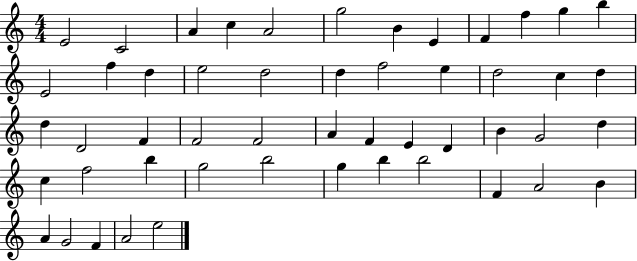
{
  \clef treble
  \numericTimeSignature
  \time 4/4
  \key c \major
  e'2 c'2 | a'4 c''4 a'2 | g''2 b'4 e'4 | f'4 f''4 g''4 b''4 | \break e'2 f''4 d''4 | e''2 d''2 | d''4 f''2 e''4 | d''2 c''4 d''4 | \break d''4 d'2 f'4 | f'2 f'2 | a'4 f'4 e'4 d'4 | b'4 g'2 d''4 | \break c''4 f''2 b''4 | g''2 b''2 | g''4 b''4 b''2 | f'4 a'2 b'4 | \break a'4 g'2 f'4 | a'2 e''2 | \bar "|."
}